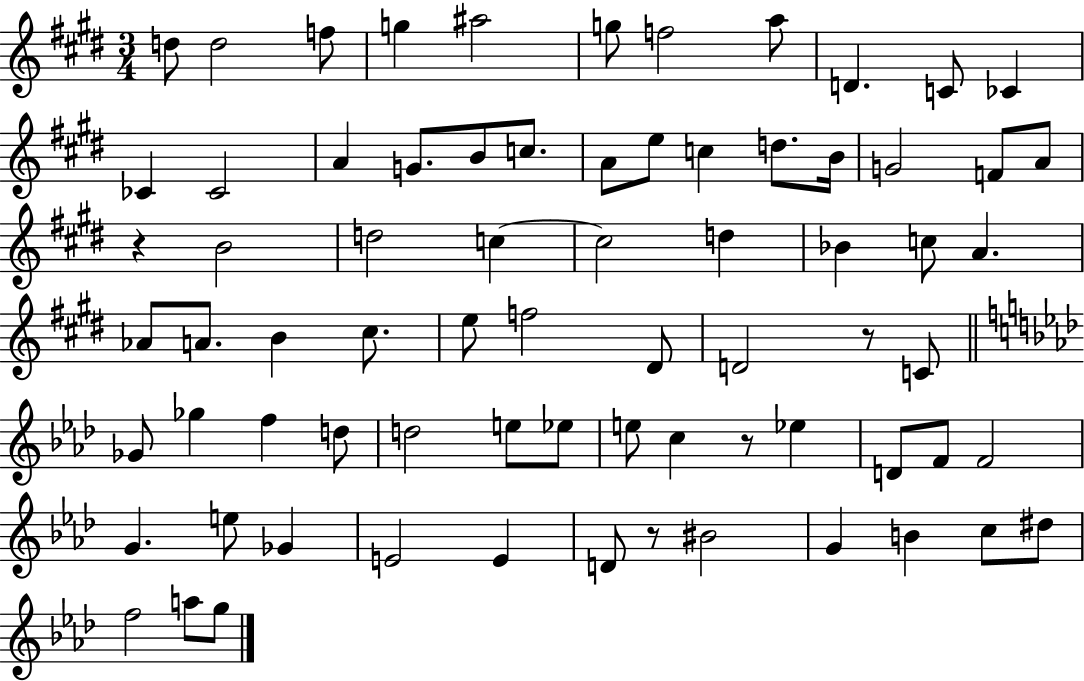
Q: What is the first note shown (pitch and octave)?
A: D5